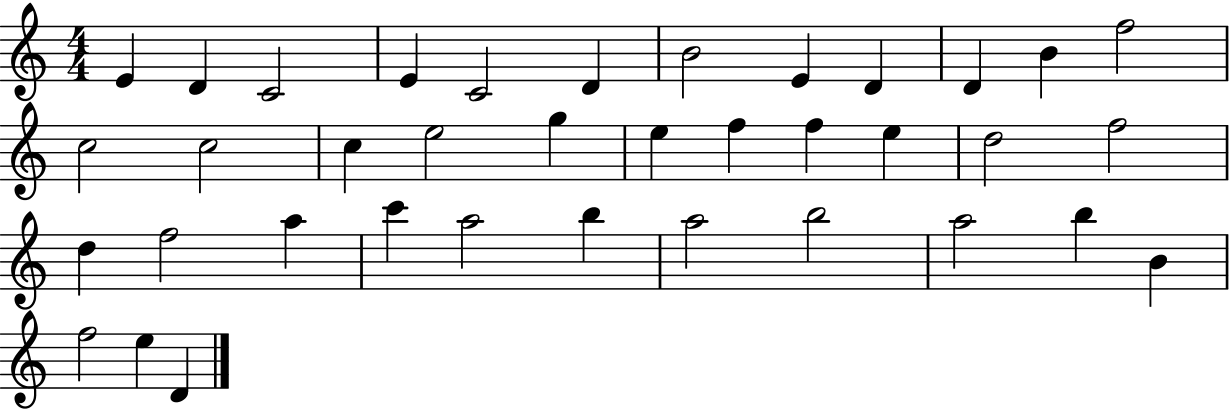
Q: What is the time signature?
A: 4/4